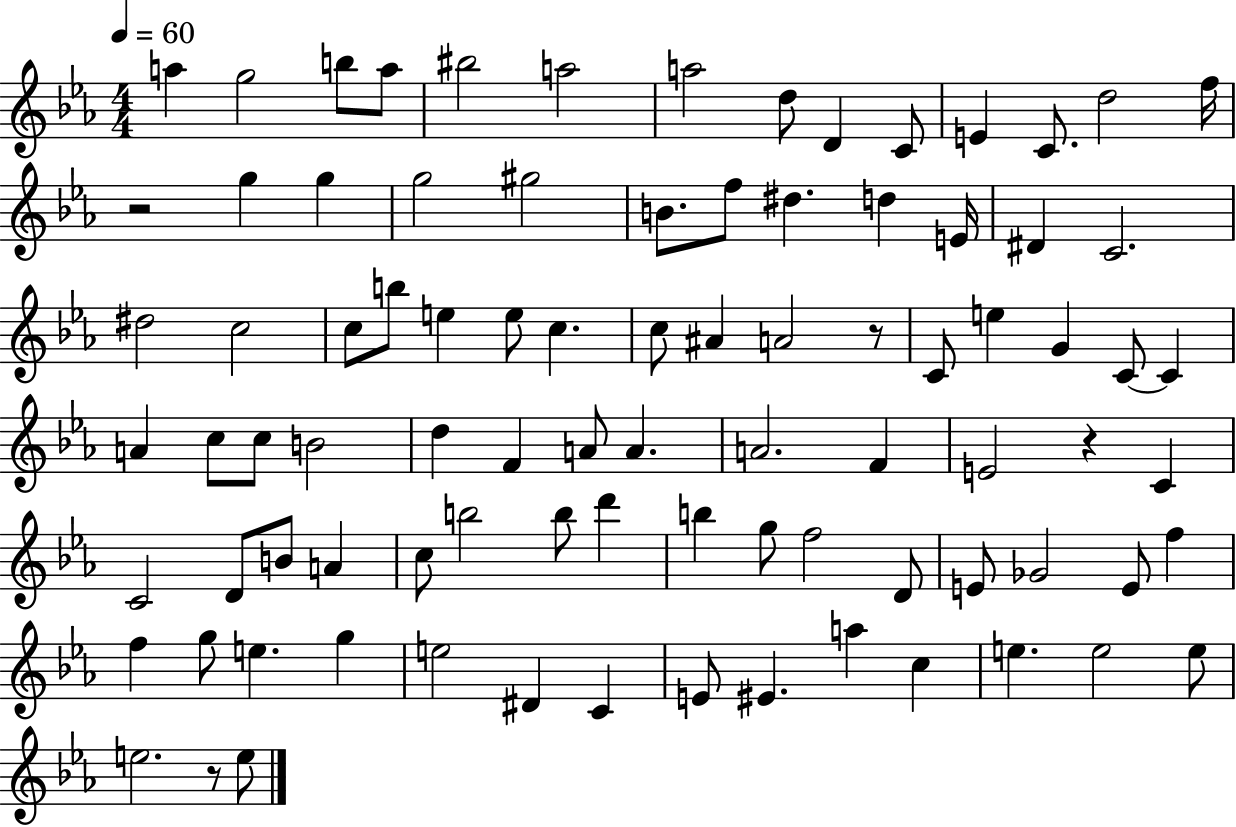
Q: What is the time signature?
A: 4/4